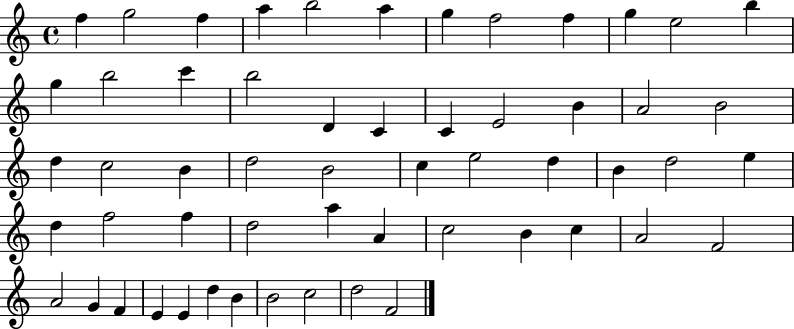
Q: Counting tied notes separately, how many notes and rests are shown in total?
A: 56